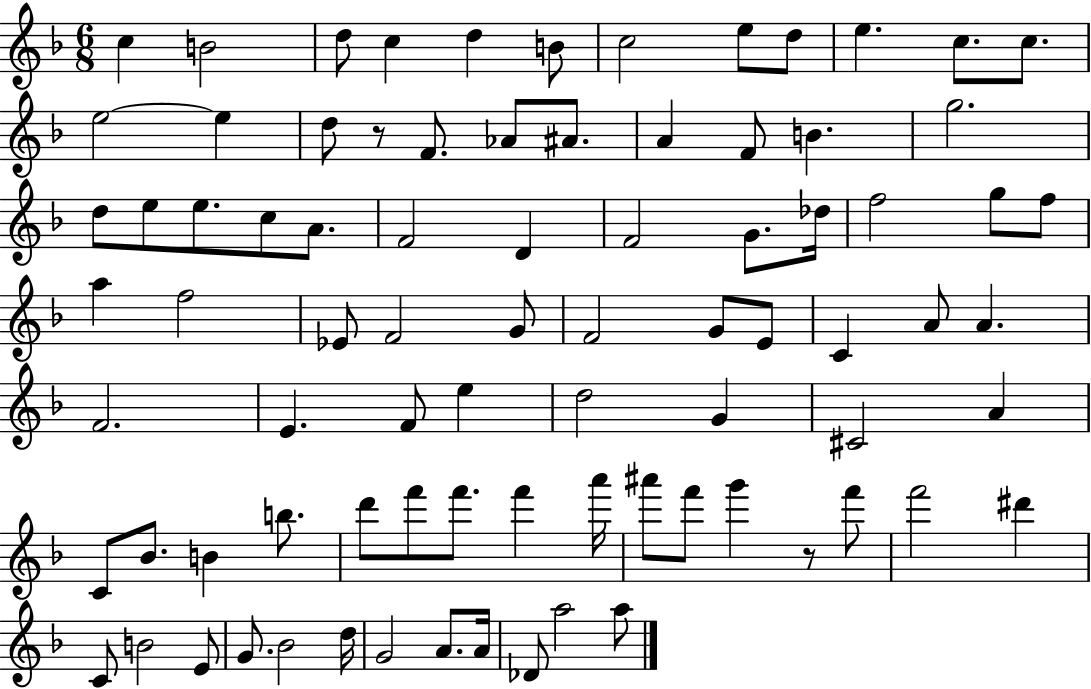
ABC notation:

X:1
T:
M:6/8
L:1/8
K:F
c2 =B4 | d c2 d2 =B | c4 e d | e3 c3/2 c3/2 |
e4- e2 | d z F3/2 _A ^A3/2 | A2 F =B3 | g6 |
d e e3/2 c A3/2 | F4 D2 | F4 G3/2 _d/2 | f4 g f |
a2 f4 | _E F4 G | F4 G E | C2 A A3 |
F6 | E3 F e2 | d4 G2 | ^C4 A2 |
C B3/2 =B2 =b3/2 | d' f' f'3/2 f'2 a'/2 | ^a' f' g'2 z f' | f'4 ^d'2 |
C =B4 E | G3/2 B4 d/2 | G4 A3/2 A/2 | _D a4 a |]